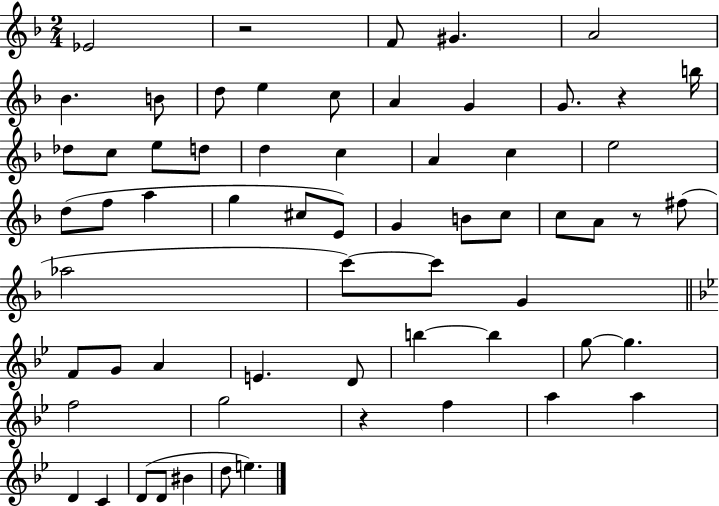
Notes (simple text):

Eb4/h R/h F4/e G#4/q. A4/h Bb4/q. B4/e D5/e E5/q C5/e A4/q G4/q G4/e. R/q B5/s Db5/e C5/e E5/e D5/e D5/q C5/q A4/q C5/q E5/h D5/e F5/e A5/q G5/q C#5/e E4/e G4/q B4/e C5/e C5/e A4/e R/e F#5/e Ab5/h C6/e C6/e G4/q F4/e G4/e A4/q E4/q. D4/e B5/q B5/q G5/e G5/q. F5/h G5/h R/q F5/q A5/q A5/q D4/q C4/q D4/e D4/e B#4/q D5/e E5/q.